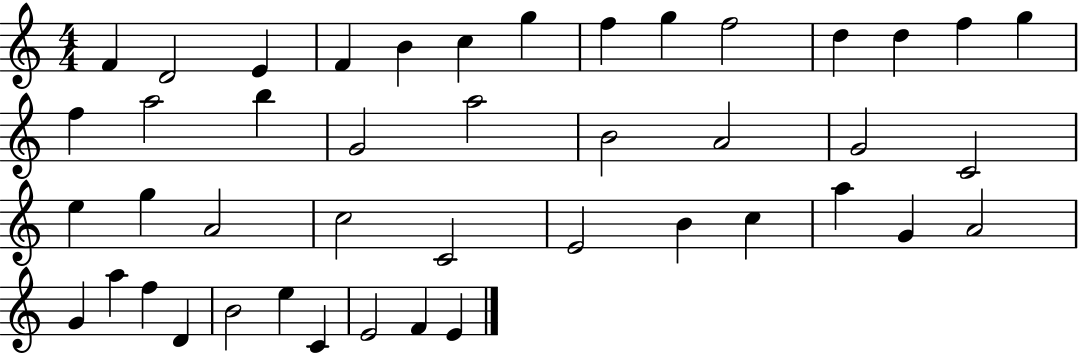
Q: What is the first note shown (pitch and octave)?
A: F4